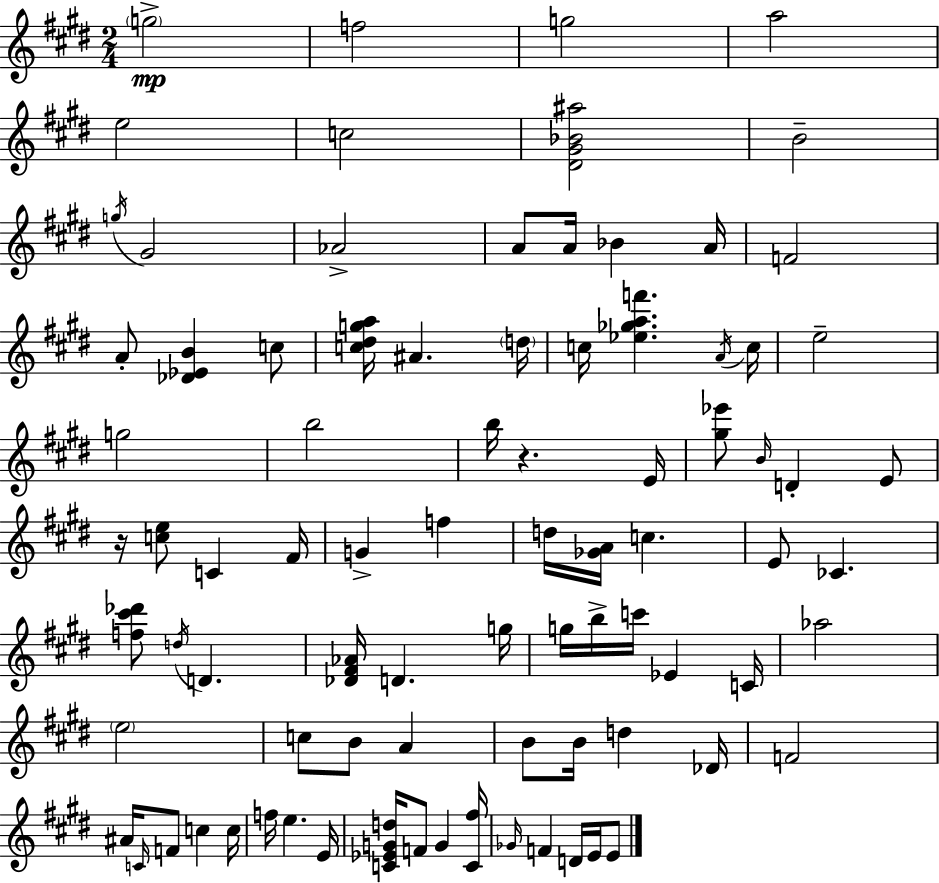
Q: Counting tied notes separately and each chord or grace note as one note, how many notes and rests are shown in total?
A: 85